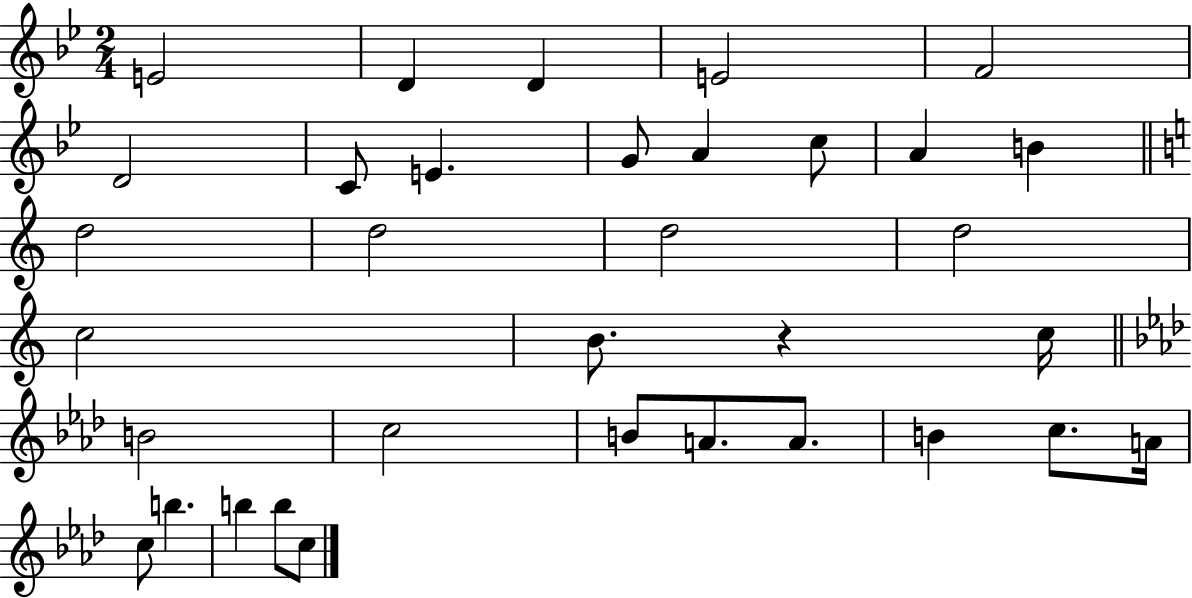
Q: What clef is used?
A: treble